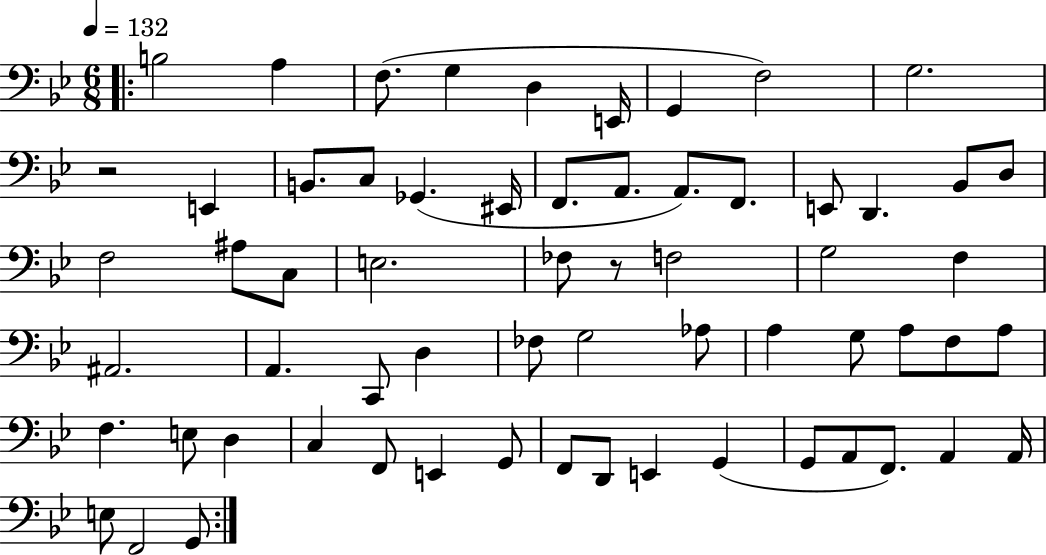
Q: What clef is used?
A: bass